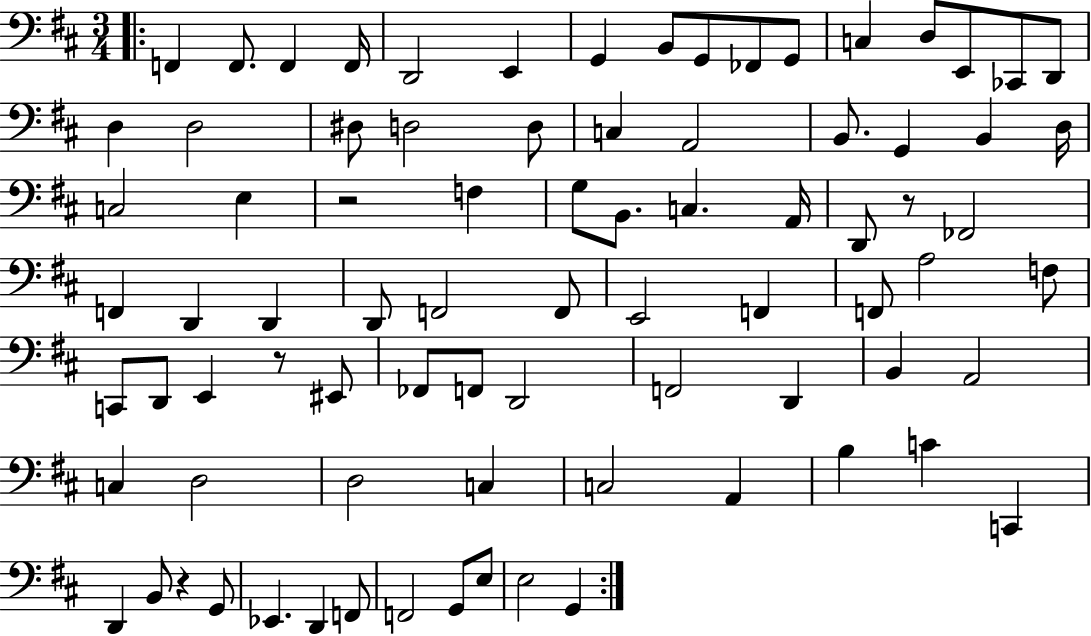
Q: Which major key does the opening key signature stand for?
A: D major